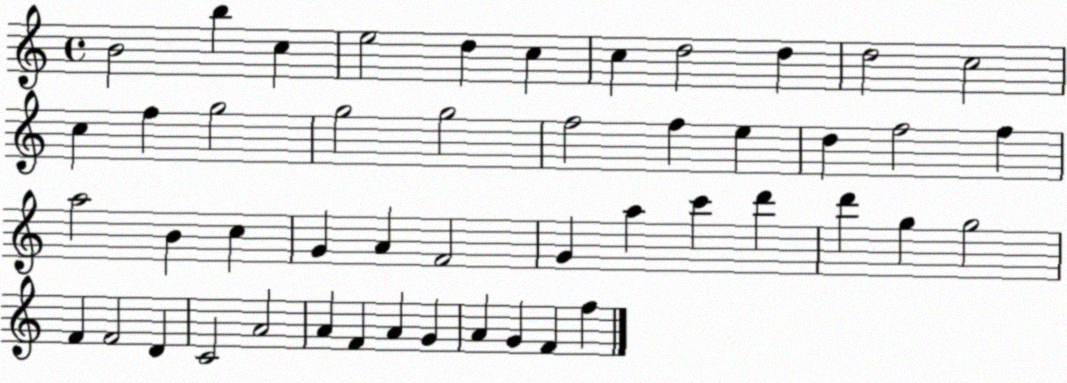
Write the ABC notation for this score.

X:1
T:
M:C
L:1/8
K:C
B4 b2 c2 | e4 d2 c2 | c2 d4 d2 | d4 c4 |
c2 f2 g4 | g4 g4 | f4 f2 e2 | d2 f4 f2 |
a4 B2 c2 | G2 A2 F4 | G2 a2 c'2 d'2 | d'2 g2 g4 |
F2 F4 D2 | C4 A4 | A2 F2 A2 G2 | A2 G2 F2 f2 |]